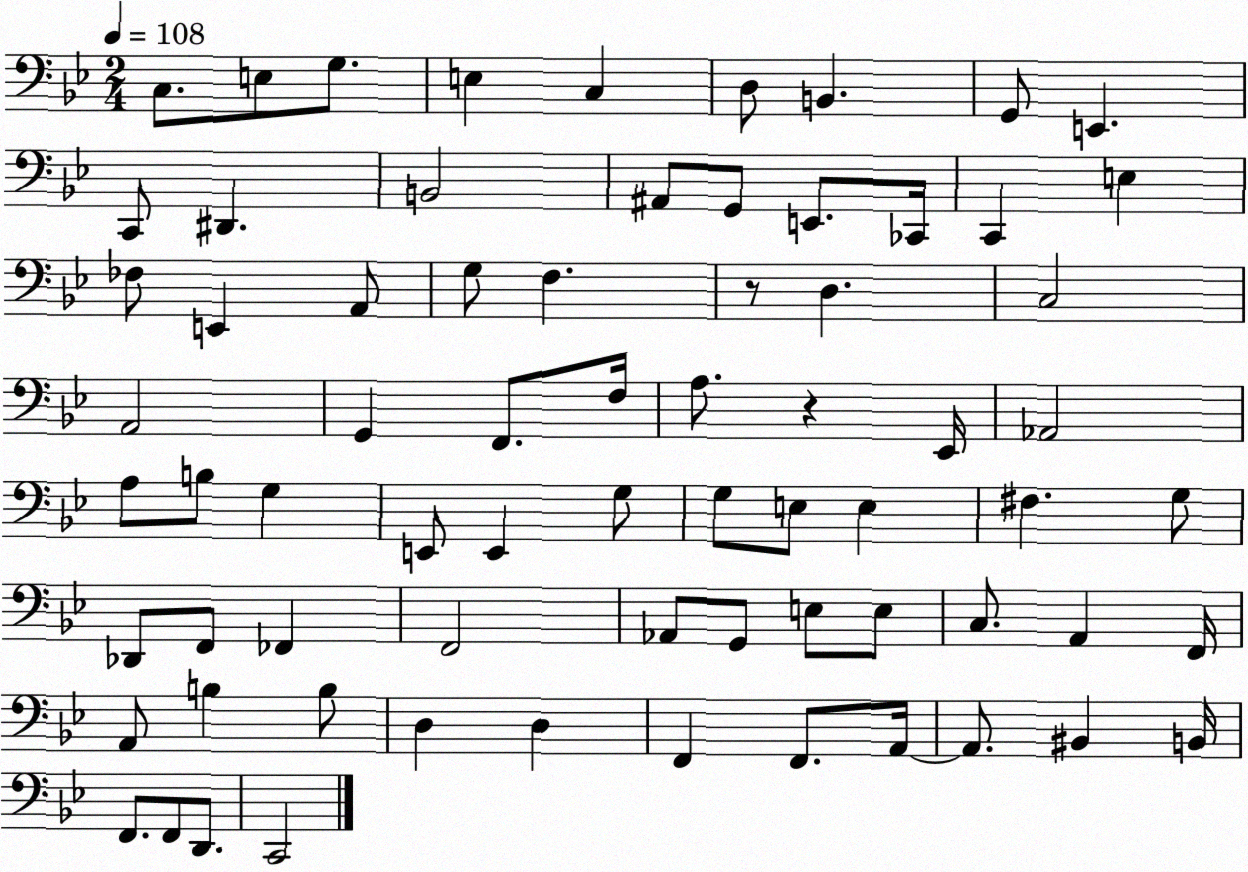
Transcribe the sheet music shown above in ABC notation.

X:1
T:
M:2/4
L:1/8
Q:1/4=108
K:Bb clef=bass
C,3/2 =E, G,3/2 | =E,2 C,2 | D, =B,,3 | G,, =E,,3 |
C,, ^D,,3 | =B,,4 | ^A,, G,, =E,,3/2 _C,,/2 | C,,2 =E,2 |
_F, =E,,2 A,, | G, F,3 | z D,3 | C,4 |
A,,4 | G,,2 F,,3/2 F,/2 | A,3/2 z2 E,,/2 | _A,,4 |
A, =B, G,2 | =E,, =E,,2 G, | G, =E, =E,2 | ^F,3 G, |
_D,, F,, _F,,2 | F,,4 | _A,, G,, =E, =E, | C,3/2 A,,2 F,,/2 |
A,, =B,2 =B, | D,2 D,2 | F,,2 F,,3/2 A,,/2- | A,,3/2 ^B,,2 =B,,/2 |
F,,3/2 F,, D,,3/2 | C,,4 |]